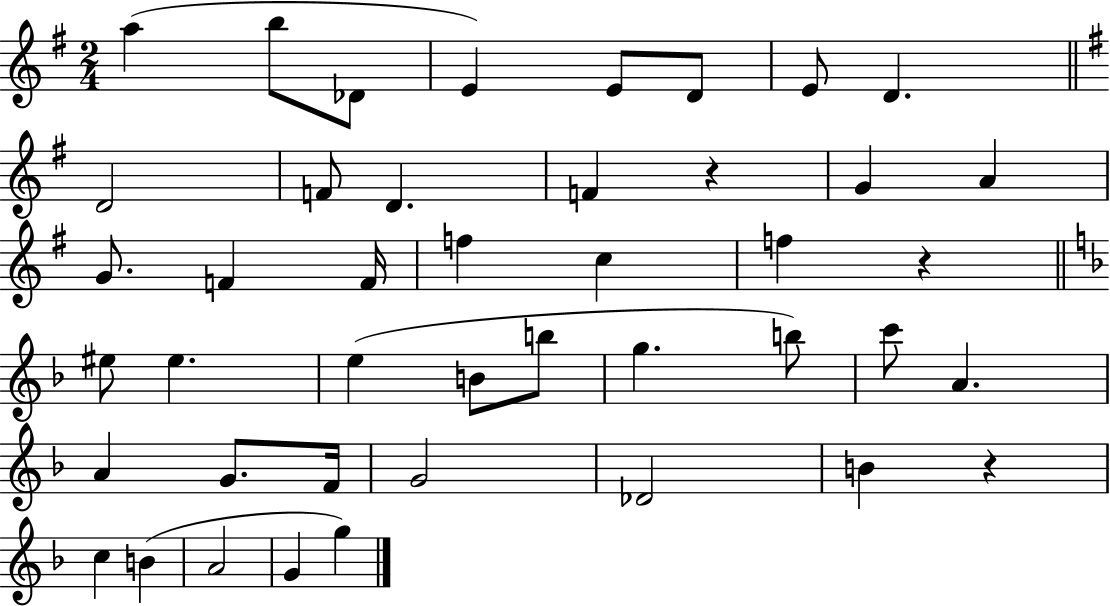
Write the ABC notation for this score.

X:1
T:
M:2/4
L:1/8
K:G
(a2 b _D | E2) E D | E D3 ||
K:Em
D4 | =F D3 | =F2 z2 | G2 A2 |
G3/2 =F2 =F/2 | =f2 c2 | =f2 z2 ||
K:Dm
^e ^e3 | (e2 =B =b | g3 =b) | c' A3 |
A2 G3/2 F/2 | G4 | _D4 | =B2 z2 |
c2 (=B2 | A4 | G2 g2) |]